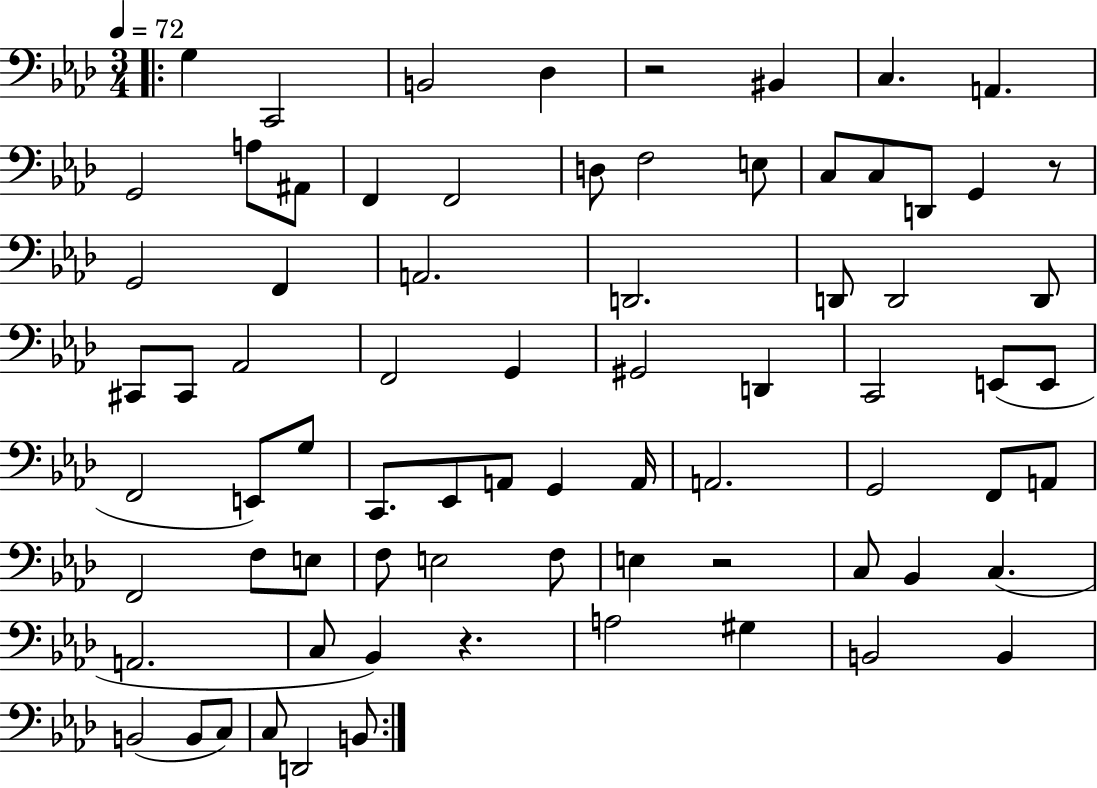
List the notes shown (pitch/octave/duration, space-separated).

G3/q C2/h B2/h Db3/q R/h B#2/q C3/q. A2/q. G2/h A3/e A#2/e F2/q F2/h D3/e F3/h E3/e C3/e C3/e D2/e G2/q R/e G2/h F2/q A2/h. D2/h. D2/e D2/h D2/e C#2/e C#2/e Ab2/h F2/h G2/q G#2/h D2/q C2/h E2/e E2/e F2/h E2/e G3/e C2/e. Eb2/e A2/e G2/q A2/s A2/h. G2/h F2/e A2/e F2/h F3/e E3/e F3/e E3/h F3/e E3/q R/h C3/e Bb2/q C3/q. A2/h. C3/e Bb2/q R/q. A3/h G#3/q B2/h B2/q B2/h B2/e C3/e C3/e D2/h B2/e